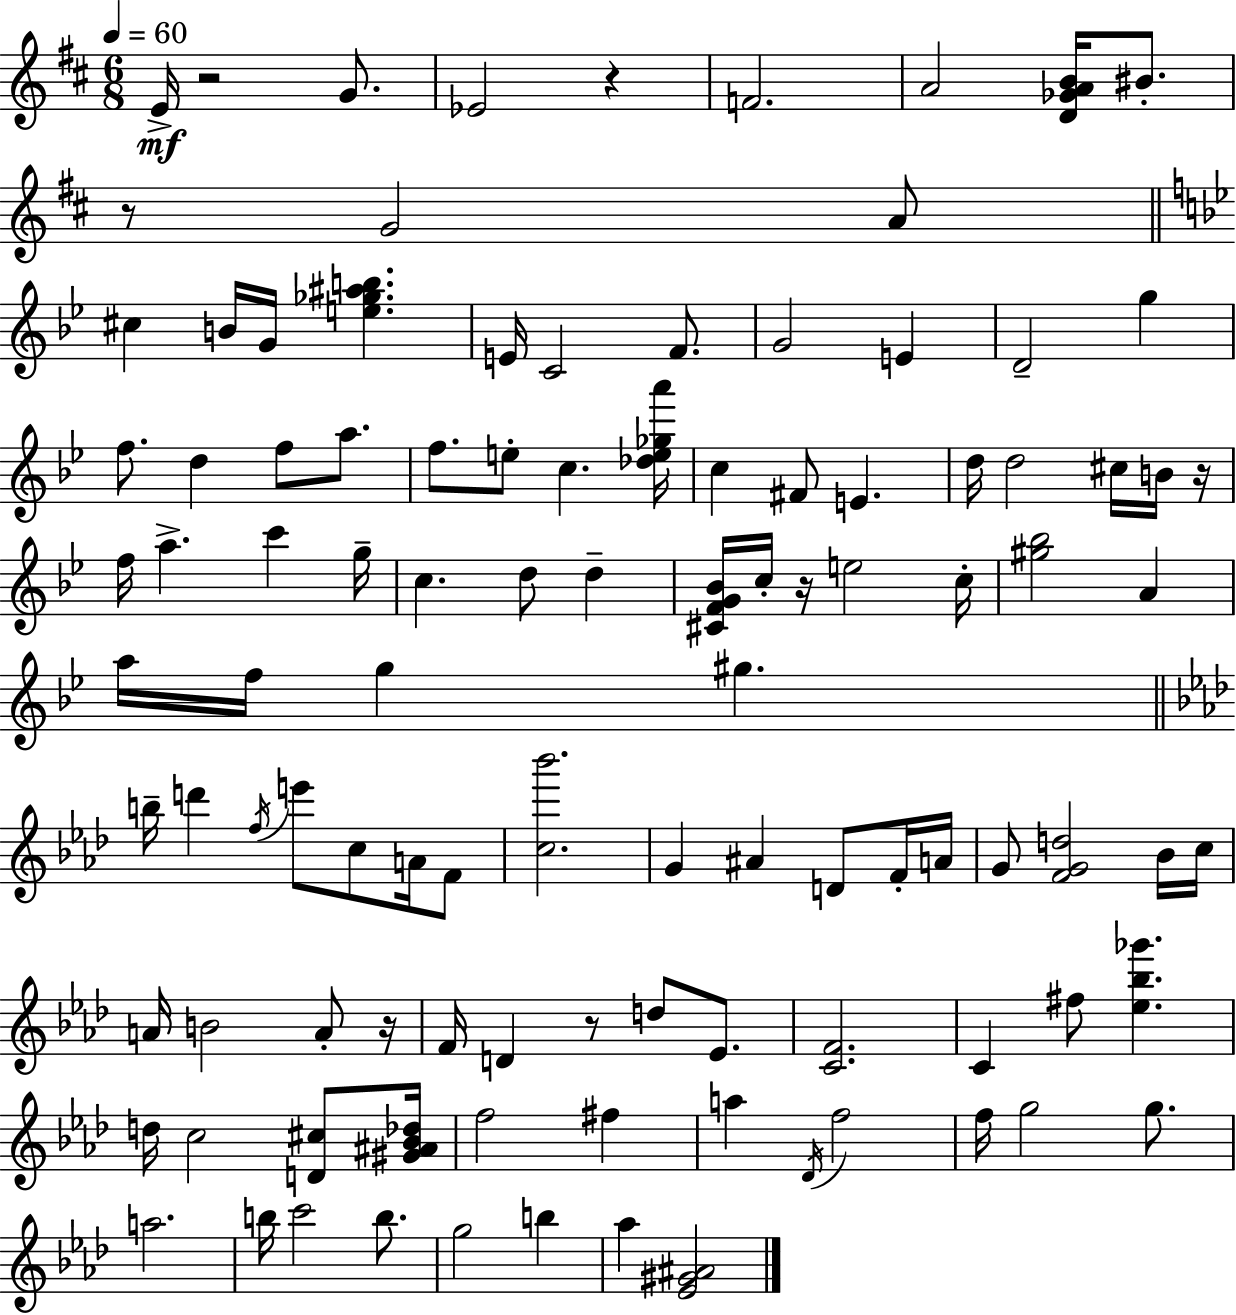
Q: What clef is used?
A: treble